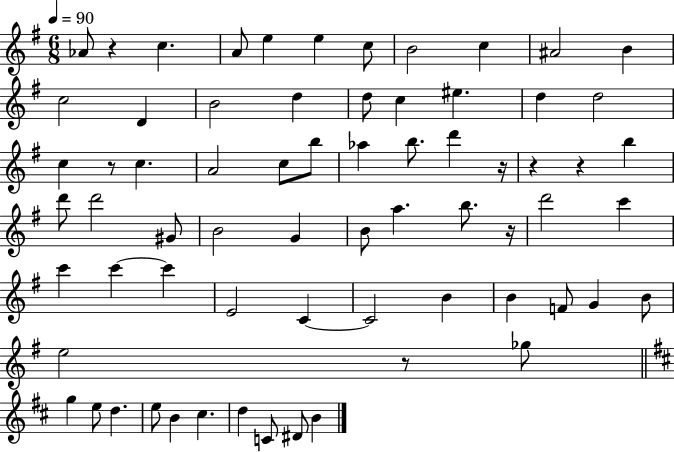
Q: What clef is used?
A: treble